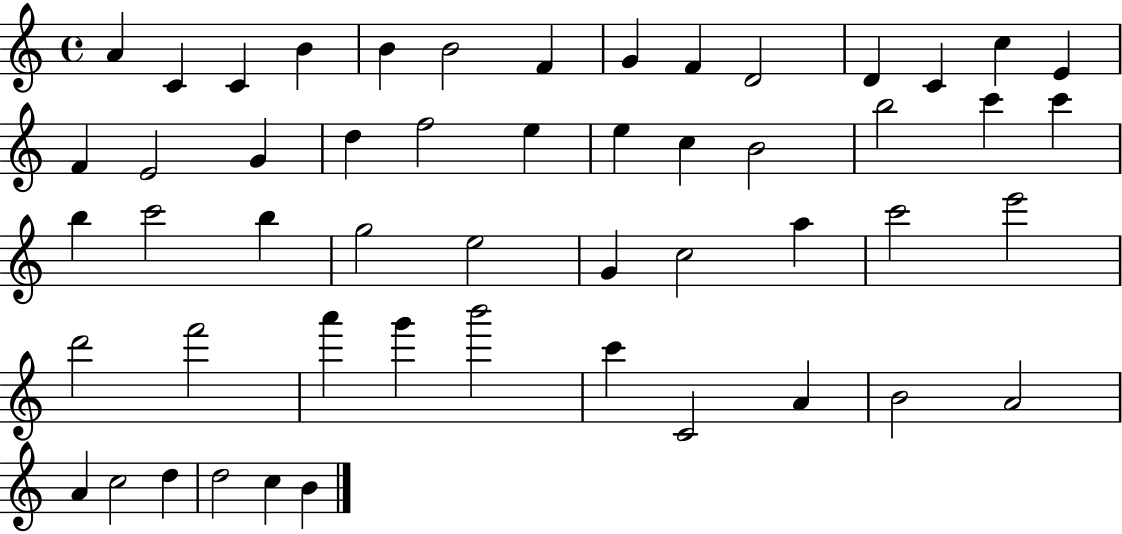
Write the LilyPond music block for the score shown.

{
  \clef treble
  \time 4/4
  \defaultTimeSignature
  \key c \major
  a'4 c'4 c'4 b'4 | b'4 b'2 f'4 | g'4 f'4 d'2 | d'4 c'4 c''4 e'4 | \break f'4 e'2 g'4 | d''4 f''2 e''4 | e''4 c''4 b'2 | b''2 c'''4 c'''4 | \break b''4 c'''2 b''4 | g''2 e''2 | g'4 c''2 a''4 | c'''2 e'''2 | \break d'''2 f'''2 | a'''4 g'''4 b'''2 | c'''4 c'2 a'4 | b'2 a'2 | \break a'4 c''2 d''4 | d''2 c''4 b'4 | \bar "|."
}